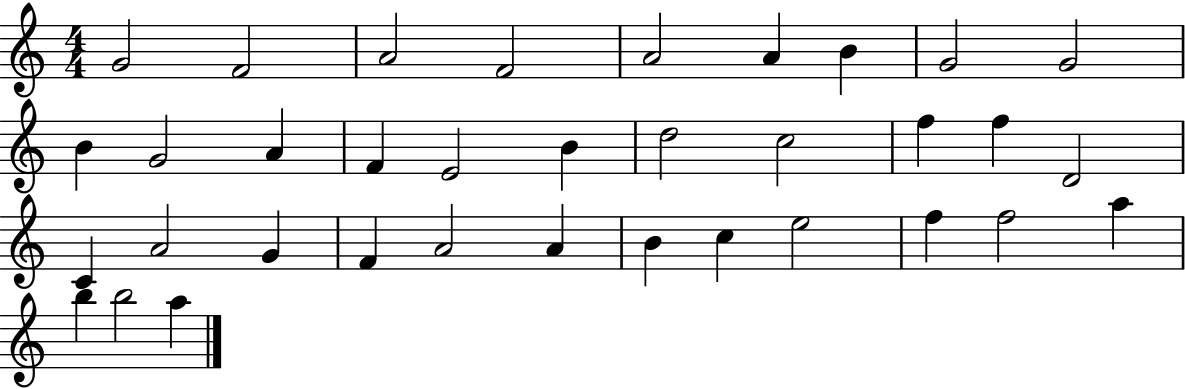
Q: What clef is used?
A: treble